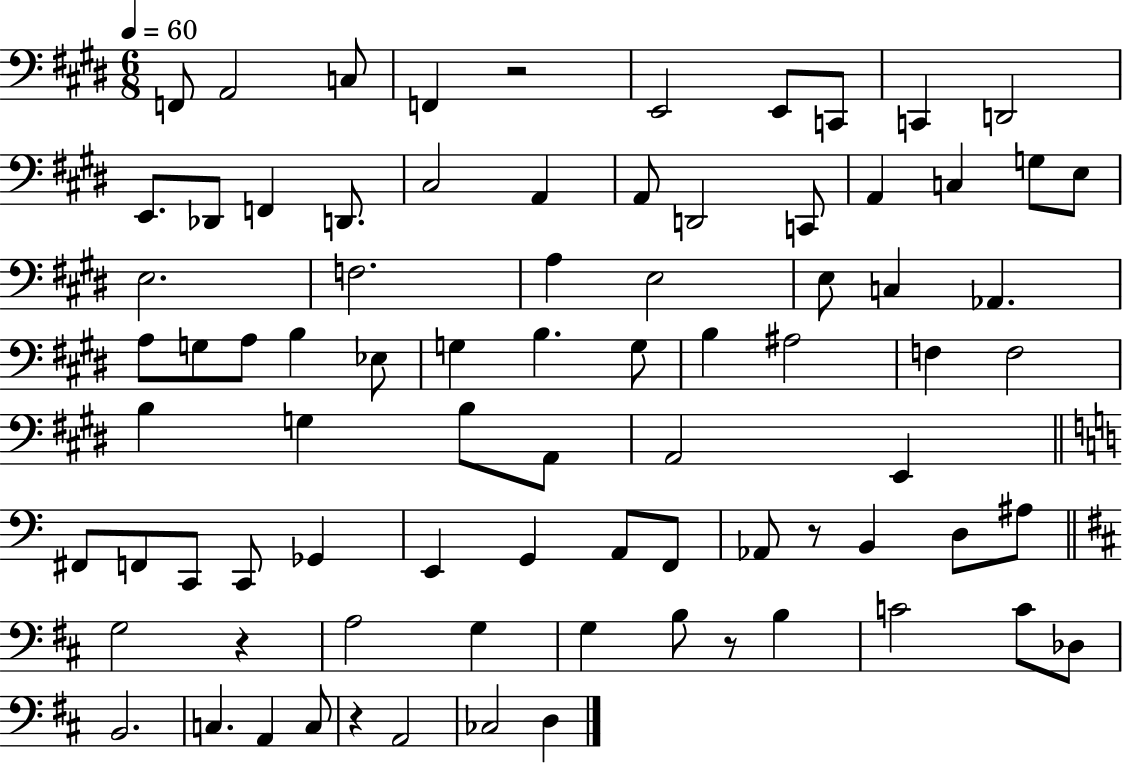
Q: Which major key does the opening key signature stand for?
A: E major